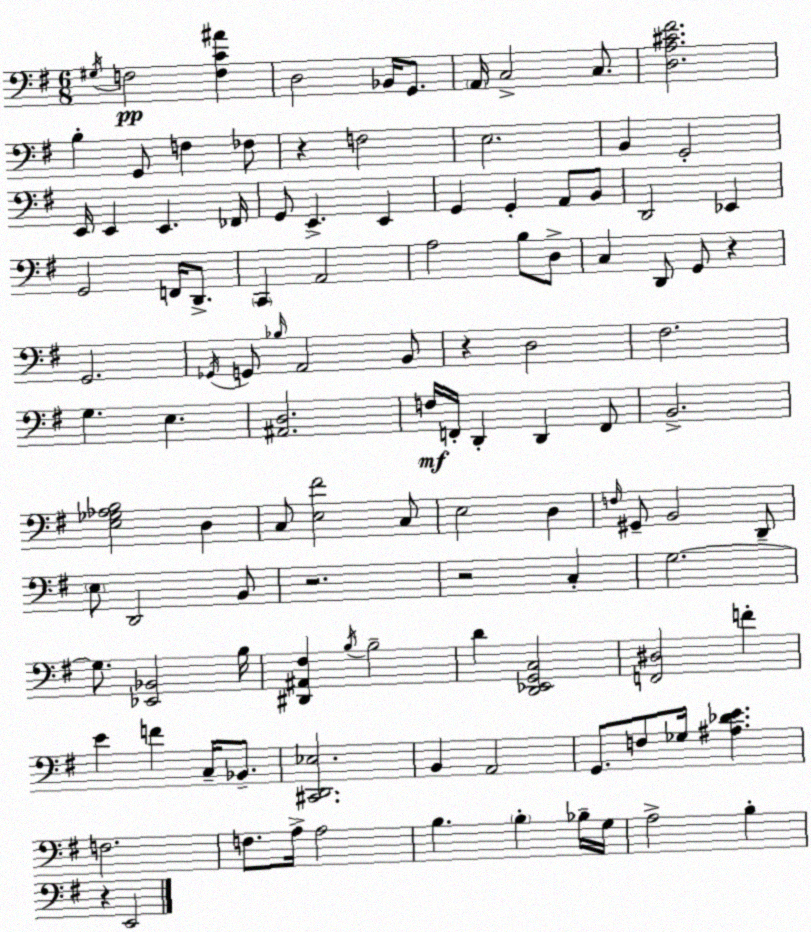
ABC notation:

X:1
T:
M:6/8
L:1/8
K:Em clef=bass
{/^G,/2} !pp!=F,4 [=F,C^A]2 | D,4 _B,,/2 G,,3/2 | A,,/2 !accent!C,4 C,3/2 | [D,A,^CF]6 |
.B,2 G,, =F,2 _F, | z2 =F,4 | E,6 | B,,2 .G,,4 |
E,,/2 E,,2 E,,3 _F,,/2 | G,, !accent!E,,3 E,,2 | G,,2 .G,,2 A,, B,, | D,,4 _E,,2 |
G,,4 =F,,/2 !accent!D,,3/2 | C,,2 A,,4 | A,4 B, !accent!D, | C,2 D,, G,, z2 |
G,,6 | {/_G,,/2} =G,, {_B,/2} A,,4 =B,, | z2 D,4 | F,6 |
G,3 E,3 | [^A,,D,]6 | !mf!=F,/2 .=F,,/2 .D,,2 D,,2 =F,, | !accent!B,,6 |
[E,_G,_A,B,]4 D,2 | C, [E,F]4 C, | E,4 D,2 | {=F,/2} !tenuto!^G,, B,,4 !tenuto!D,, |
E, D,,4 B,, | z6 | z4 .C,2 | G,6- |
G,3/2 [_E,,_B,,]4 =B,/2 | [^D,,^A,,F,]2 {/B,/2} !tenuto!B,4 | D2 [D,,_E,,G,,C,]4 | [=F,,^D,]4 .=F2 |
E2 =F2 !tenuto!C,/2 !tenuto!_B,,3/2 | [^C,,D,,_E,]6 | B,,2 A,,4 | G,,3/2 =F, _G,/2 [^A,_DE]3 |
=F,6 | =F,3/2 !accent!A,/2 A,4 | B,3 .B,2 !tenuto!_B,/2 G,/2 | !accent!A,4 .B,2 |
z2 E,,4 |]